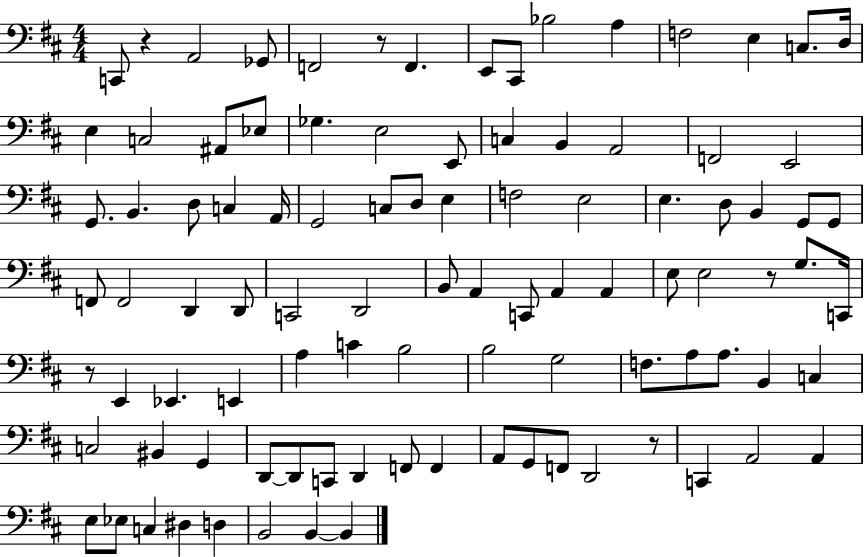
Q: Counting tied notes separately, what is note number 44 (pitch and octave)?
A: D2